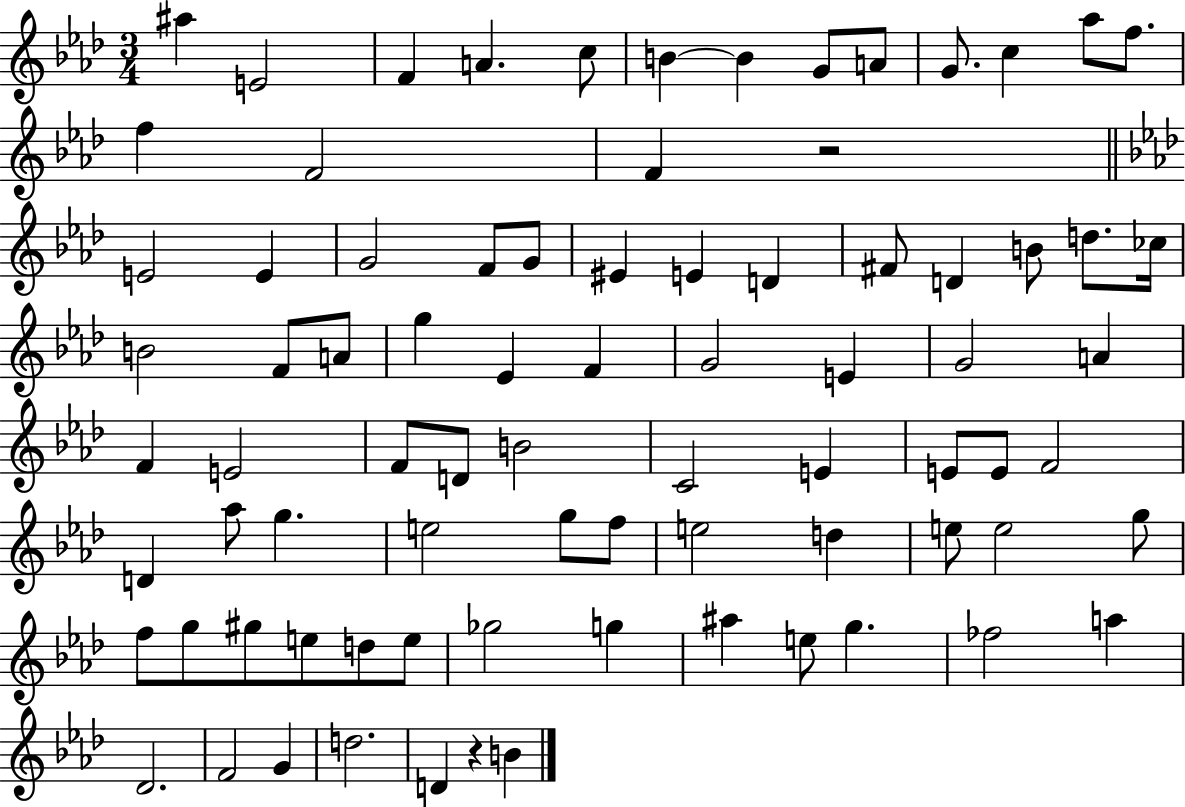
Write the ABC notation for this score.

X:1
T:
M:3/4
L:1/8
K:Ab
^a2 =E4 | F2 =A3 c | =B2- =B2 G =A | G3/2 c2 a f3/2 |
f2 F4 | F2 z4 ||
K:Ab
=E4 =E2 | G4 F G | ^E2 =E2 =D2 | ^F =D2 =B =d3/2 _c/2 |
=B4 F =A | g2 E2 F2 | G4 =E2 | G4 =A2 |
F2 =E4 | F =D =B4 | C4 =E2 | =E =E F4 |
=D2 a g3 | =e4 g f | =e4 =d2 | =e =e4 g |
f g ^g =e =d =e | _g4 =g2 | ^a2 =e g3 | _f4 =a2 |
D6 | F4 G2 | =d6 | =D2 z2 =B2 |]